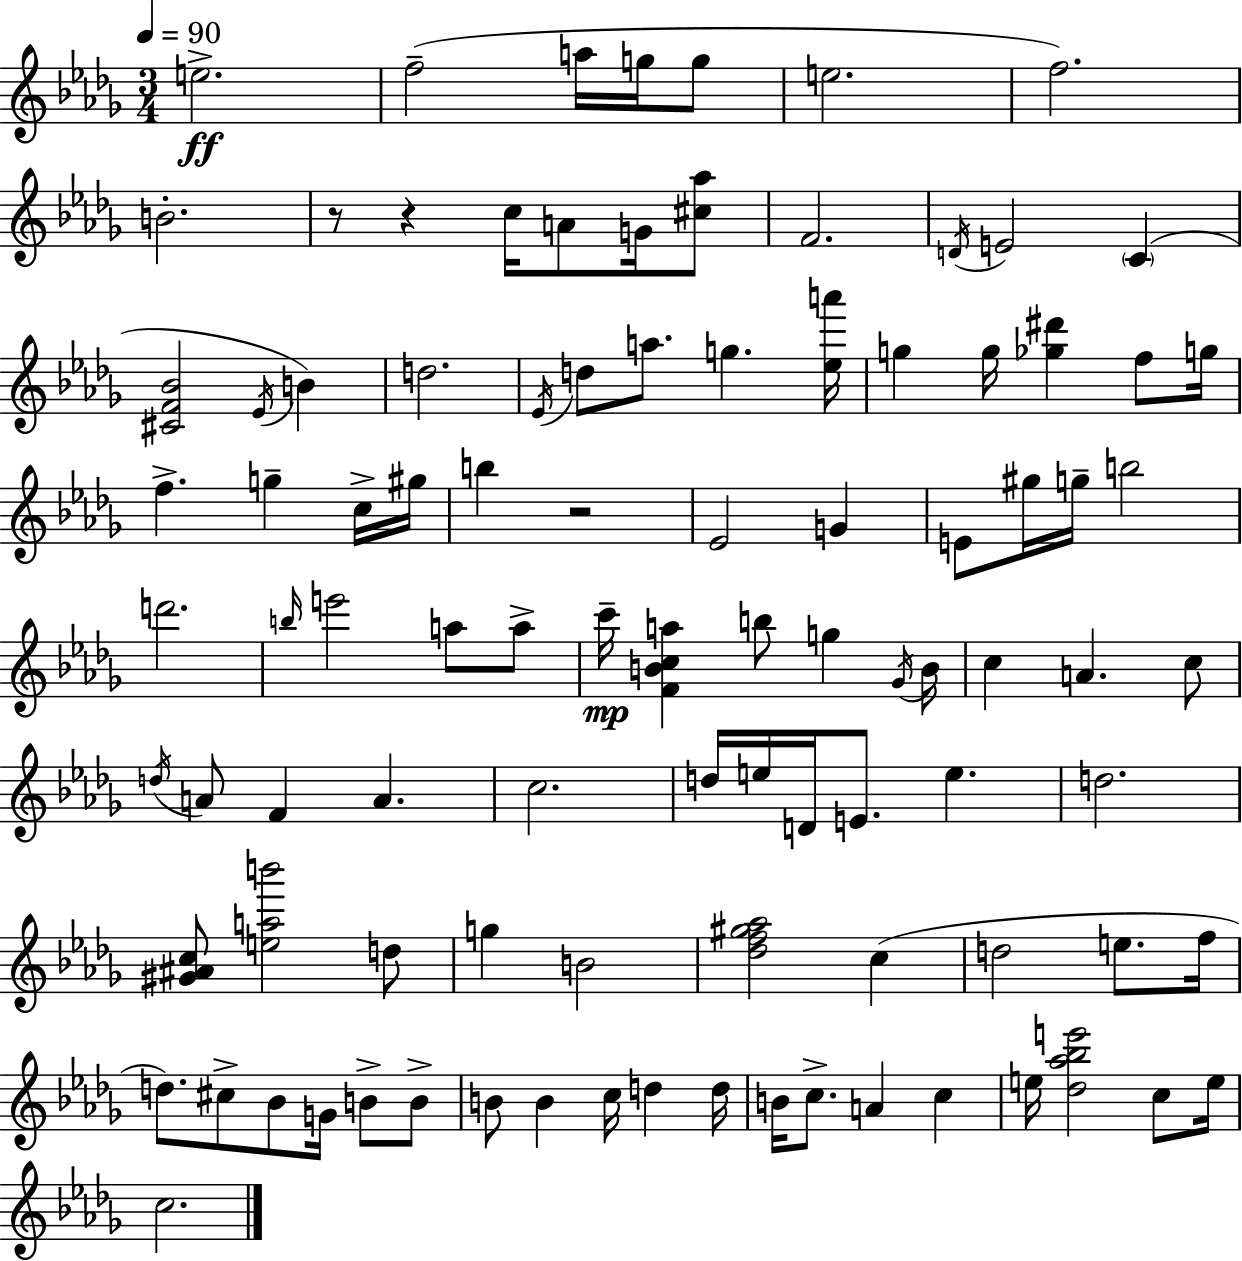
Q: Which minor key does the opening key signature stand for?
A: Bb minor